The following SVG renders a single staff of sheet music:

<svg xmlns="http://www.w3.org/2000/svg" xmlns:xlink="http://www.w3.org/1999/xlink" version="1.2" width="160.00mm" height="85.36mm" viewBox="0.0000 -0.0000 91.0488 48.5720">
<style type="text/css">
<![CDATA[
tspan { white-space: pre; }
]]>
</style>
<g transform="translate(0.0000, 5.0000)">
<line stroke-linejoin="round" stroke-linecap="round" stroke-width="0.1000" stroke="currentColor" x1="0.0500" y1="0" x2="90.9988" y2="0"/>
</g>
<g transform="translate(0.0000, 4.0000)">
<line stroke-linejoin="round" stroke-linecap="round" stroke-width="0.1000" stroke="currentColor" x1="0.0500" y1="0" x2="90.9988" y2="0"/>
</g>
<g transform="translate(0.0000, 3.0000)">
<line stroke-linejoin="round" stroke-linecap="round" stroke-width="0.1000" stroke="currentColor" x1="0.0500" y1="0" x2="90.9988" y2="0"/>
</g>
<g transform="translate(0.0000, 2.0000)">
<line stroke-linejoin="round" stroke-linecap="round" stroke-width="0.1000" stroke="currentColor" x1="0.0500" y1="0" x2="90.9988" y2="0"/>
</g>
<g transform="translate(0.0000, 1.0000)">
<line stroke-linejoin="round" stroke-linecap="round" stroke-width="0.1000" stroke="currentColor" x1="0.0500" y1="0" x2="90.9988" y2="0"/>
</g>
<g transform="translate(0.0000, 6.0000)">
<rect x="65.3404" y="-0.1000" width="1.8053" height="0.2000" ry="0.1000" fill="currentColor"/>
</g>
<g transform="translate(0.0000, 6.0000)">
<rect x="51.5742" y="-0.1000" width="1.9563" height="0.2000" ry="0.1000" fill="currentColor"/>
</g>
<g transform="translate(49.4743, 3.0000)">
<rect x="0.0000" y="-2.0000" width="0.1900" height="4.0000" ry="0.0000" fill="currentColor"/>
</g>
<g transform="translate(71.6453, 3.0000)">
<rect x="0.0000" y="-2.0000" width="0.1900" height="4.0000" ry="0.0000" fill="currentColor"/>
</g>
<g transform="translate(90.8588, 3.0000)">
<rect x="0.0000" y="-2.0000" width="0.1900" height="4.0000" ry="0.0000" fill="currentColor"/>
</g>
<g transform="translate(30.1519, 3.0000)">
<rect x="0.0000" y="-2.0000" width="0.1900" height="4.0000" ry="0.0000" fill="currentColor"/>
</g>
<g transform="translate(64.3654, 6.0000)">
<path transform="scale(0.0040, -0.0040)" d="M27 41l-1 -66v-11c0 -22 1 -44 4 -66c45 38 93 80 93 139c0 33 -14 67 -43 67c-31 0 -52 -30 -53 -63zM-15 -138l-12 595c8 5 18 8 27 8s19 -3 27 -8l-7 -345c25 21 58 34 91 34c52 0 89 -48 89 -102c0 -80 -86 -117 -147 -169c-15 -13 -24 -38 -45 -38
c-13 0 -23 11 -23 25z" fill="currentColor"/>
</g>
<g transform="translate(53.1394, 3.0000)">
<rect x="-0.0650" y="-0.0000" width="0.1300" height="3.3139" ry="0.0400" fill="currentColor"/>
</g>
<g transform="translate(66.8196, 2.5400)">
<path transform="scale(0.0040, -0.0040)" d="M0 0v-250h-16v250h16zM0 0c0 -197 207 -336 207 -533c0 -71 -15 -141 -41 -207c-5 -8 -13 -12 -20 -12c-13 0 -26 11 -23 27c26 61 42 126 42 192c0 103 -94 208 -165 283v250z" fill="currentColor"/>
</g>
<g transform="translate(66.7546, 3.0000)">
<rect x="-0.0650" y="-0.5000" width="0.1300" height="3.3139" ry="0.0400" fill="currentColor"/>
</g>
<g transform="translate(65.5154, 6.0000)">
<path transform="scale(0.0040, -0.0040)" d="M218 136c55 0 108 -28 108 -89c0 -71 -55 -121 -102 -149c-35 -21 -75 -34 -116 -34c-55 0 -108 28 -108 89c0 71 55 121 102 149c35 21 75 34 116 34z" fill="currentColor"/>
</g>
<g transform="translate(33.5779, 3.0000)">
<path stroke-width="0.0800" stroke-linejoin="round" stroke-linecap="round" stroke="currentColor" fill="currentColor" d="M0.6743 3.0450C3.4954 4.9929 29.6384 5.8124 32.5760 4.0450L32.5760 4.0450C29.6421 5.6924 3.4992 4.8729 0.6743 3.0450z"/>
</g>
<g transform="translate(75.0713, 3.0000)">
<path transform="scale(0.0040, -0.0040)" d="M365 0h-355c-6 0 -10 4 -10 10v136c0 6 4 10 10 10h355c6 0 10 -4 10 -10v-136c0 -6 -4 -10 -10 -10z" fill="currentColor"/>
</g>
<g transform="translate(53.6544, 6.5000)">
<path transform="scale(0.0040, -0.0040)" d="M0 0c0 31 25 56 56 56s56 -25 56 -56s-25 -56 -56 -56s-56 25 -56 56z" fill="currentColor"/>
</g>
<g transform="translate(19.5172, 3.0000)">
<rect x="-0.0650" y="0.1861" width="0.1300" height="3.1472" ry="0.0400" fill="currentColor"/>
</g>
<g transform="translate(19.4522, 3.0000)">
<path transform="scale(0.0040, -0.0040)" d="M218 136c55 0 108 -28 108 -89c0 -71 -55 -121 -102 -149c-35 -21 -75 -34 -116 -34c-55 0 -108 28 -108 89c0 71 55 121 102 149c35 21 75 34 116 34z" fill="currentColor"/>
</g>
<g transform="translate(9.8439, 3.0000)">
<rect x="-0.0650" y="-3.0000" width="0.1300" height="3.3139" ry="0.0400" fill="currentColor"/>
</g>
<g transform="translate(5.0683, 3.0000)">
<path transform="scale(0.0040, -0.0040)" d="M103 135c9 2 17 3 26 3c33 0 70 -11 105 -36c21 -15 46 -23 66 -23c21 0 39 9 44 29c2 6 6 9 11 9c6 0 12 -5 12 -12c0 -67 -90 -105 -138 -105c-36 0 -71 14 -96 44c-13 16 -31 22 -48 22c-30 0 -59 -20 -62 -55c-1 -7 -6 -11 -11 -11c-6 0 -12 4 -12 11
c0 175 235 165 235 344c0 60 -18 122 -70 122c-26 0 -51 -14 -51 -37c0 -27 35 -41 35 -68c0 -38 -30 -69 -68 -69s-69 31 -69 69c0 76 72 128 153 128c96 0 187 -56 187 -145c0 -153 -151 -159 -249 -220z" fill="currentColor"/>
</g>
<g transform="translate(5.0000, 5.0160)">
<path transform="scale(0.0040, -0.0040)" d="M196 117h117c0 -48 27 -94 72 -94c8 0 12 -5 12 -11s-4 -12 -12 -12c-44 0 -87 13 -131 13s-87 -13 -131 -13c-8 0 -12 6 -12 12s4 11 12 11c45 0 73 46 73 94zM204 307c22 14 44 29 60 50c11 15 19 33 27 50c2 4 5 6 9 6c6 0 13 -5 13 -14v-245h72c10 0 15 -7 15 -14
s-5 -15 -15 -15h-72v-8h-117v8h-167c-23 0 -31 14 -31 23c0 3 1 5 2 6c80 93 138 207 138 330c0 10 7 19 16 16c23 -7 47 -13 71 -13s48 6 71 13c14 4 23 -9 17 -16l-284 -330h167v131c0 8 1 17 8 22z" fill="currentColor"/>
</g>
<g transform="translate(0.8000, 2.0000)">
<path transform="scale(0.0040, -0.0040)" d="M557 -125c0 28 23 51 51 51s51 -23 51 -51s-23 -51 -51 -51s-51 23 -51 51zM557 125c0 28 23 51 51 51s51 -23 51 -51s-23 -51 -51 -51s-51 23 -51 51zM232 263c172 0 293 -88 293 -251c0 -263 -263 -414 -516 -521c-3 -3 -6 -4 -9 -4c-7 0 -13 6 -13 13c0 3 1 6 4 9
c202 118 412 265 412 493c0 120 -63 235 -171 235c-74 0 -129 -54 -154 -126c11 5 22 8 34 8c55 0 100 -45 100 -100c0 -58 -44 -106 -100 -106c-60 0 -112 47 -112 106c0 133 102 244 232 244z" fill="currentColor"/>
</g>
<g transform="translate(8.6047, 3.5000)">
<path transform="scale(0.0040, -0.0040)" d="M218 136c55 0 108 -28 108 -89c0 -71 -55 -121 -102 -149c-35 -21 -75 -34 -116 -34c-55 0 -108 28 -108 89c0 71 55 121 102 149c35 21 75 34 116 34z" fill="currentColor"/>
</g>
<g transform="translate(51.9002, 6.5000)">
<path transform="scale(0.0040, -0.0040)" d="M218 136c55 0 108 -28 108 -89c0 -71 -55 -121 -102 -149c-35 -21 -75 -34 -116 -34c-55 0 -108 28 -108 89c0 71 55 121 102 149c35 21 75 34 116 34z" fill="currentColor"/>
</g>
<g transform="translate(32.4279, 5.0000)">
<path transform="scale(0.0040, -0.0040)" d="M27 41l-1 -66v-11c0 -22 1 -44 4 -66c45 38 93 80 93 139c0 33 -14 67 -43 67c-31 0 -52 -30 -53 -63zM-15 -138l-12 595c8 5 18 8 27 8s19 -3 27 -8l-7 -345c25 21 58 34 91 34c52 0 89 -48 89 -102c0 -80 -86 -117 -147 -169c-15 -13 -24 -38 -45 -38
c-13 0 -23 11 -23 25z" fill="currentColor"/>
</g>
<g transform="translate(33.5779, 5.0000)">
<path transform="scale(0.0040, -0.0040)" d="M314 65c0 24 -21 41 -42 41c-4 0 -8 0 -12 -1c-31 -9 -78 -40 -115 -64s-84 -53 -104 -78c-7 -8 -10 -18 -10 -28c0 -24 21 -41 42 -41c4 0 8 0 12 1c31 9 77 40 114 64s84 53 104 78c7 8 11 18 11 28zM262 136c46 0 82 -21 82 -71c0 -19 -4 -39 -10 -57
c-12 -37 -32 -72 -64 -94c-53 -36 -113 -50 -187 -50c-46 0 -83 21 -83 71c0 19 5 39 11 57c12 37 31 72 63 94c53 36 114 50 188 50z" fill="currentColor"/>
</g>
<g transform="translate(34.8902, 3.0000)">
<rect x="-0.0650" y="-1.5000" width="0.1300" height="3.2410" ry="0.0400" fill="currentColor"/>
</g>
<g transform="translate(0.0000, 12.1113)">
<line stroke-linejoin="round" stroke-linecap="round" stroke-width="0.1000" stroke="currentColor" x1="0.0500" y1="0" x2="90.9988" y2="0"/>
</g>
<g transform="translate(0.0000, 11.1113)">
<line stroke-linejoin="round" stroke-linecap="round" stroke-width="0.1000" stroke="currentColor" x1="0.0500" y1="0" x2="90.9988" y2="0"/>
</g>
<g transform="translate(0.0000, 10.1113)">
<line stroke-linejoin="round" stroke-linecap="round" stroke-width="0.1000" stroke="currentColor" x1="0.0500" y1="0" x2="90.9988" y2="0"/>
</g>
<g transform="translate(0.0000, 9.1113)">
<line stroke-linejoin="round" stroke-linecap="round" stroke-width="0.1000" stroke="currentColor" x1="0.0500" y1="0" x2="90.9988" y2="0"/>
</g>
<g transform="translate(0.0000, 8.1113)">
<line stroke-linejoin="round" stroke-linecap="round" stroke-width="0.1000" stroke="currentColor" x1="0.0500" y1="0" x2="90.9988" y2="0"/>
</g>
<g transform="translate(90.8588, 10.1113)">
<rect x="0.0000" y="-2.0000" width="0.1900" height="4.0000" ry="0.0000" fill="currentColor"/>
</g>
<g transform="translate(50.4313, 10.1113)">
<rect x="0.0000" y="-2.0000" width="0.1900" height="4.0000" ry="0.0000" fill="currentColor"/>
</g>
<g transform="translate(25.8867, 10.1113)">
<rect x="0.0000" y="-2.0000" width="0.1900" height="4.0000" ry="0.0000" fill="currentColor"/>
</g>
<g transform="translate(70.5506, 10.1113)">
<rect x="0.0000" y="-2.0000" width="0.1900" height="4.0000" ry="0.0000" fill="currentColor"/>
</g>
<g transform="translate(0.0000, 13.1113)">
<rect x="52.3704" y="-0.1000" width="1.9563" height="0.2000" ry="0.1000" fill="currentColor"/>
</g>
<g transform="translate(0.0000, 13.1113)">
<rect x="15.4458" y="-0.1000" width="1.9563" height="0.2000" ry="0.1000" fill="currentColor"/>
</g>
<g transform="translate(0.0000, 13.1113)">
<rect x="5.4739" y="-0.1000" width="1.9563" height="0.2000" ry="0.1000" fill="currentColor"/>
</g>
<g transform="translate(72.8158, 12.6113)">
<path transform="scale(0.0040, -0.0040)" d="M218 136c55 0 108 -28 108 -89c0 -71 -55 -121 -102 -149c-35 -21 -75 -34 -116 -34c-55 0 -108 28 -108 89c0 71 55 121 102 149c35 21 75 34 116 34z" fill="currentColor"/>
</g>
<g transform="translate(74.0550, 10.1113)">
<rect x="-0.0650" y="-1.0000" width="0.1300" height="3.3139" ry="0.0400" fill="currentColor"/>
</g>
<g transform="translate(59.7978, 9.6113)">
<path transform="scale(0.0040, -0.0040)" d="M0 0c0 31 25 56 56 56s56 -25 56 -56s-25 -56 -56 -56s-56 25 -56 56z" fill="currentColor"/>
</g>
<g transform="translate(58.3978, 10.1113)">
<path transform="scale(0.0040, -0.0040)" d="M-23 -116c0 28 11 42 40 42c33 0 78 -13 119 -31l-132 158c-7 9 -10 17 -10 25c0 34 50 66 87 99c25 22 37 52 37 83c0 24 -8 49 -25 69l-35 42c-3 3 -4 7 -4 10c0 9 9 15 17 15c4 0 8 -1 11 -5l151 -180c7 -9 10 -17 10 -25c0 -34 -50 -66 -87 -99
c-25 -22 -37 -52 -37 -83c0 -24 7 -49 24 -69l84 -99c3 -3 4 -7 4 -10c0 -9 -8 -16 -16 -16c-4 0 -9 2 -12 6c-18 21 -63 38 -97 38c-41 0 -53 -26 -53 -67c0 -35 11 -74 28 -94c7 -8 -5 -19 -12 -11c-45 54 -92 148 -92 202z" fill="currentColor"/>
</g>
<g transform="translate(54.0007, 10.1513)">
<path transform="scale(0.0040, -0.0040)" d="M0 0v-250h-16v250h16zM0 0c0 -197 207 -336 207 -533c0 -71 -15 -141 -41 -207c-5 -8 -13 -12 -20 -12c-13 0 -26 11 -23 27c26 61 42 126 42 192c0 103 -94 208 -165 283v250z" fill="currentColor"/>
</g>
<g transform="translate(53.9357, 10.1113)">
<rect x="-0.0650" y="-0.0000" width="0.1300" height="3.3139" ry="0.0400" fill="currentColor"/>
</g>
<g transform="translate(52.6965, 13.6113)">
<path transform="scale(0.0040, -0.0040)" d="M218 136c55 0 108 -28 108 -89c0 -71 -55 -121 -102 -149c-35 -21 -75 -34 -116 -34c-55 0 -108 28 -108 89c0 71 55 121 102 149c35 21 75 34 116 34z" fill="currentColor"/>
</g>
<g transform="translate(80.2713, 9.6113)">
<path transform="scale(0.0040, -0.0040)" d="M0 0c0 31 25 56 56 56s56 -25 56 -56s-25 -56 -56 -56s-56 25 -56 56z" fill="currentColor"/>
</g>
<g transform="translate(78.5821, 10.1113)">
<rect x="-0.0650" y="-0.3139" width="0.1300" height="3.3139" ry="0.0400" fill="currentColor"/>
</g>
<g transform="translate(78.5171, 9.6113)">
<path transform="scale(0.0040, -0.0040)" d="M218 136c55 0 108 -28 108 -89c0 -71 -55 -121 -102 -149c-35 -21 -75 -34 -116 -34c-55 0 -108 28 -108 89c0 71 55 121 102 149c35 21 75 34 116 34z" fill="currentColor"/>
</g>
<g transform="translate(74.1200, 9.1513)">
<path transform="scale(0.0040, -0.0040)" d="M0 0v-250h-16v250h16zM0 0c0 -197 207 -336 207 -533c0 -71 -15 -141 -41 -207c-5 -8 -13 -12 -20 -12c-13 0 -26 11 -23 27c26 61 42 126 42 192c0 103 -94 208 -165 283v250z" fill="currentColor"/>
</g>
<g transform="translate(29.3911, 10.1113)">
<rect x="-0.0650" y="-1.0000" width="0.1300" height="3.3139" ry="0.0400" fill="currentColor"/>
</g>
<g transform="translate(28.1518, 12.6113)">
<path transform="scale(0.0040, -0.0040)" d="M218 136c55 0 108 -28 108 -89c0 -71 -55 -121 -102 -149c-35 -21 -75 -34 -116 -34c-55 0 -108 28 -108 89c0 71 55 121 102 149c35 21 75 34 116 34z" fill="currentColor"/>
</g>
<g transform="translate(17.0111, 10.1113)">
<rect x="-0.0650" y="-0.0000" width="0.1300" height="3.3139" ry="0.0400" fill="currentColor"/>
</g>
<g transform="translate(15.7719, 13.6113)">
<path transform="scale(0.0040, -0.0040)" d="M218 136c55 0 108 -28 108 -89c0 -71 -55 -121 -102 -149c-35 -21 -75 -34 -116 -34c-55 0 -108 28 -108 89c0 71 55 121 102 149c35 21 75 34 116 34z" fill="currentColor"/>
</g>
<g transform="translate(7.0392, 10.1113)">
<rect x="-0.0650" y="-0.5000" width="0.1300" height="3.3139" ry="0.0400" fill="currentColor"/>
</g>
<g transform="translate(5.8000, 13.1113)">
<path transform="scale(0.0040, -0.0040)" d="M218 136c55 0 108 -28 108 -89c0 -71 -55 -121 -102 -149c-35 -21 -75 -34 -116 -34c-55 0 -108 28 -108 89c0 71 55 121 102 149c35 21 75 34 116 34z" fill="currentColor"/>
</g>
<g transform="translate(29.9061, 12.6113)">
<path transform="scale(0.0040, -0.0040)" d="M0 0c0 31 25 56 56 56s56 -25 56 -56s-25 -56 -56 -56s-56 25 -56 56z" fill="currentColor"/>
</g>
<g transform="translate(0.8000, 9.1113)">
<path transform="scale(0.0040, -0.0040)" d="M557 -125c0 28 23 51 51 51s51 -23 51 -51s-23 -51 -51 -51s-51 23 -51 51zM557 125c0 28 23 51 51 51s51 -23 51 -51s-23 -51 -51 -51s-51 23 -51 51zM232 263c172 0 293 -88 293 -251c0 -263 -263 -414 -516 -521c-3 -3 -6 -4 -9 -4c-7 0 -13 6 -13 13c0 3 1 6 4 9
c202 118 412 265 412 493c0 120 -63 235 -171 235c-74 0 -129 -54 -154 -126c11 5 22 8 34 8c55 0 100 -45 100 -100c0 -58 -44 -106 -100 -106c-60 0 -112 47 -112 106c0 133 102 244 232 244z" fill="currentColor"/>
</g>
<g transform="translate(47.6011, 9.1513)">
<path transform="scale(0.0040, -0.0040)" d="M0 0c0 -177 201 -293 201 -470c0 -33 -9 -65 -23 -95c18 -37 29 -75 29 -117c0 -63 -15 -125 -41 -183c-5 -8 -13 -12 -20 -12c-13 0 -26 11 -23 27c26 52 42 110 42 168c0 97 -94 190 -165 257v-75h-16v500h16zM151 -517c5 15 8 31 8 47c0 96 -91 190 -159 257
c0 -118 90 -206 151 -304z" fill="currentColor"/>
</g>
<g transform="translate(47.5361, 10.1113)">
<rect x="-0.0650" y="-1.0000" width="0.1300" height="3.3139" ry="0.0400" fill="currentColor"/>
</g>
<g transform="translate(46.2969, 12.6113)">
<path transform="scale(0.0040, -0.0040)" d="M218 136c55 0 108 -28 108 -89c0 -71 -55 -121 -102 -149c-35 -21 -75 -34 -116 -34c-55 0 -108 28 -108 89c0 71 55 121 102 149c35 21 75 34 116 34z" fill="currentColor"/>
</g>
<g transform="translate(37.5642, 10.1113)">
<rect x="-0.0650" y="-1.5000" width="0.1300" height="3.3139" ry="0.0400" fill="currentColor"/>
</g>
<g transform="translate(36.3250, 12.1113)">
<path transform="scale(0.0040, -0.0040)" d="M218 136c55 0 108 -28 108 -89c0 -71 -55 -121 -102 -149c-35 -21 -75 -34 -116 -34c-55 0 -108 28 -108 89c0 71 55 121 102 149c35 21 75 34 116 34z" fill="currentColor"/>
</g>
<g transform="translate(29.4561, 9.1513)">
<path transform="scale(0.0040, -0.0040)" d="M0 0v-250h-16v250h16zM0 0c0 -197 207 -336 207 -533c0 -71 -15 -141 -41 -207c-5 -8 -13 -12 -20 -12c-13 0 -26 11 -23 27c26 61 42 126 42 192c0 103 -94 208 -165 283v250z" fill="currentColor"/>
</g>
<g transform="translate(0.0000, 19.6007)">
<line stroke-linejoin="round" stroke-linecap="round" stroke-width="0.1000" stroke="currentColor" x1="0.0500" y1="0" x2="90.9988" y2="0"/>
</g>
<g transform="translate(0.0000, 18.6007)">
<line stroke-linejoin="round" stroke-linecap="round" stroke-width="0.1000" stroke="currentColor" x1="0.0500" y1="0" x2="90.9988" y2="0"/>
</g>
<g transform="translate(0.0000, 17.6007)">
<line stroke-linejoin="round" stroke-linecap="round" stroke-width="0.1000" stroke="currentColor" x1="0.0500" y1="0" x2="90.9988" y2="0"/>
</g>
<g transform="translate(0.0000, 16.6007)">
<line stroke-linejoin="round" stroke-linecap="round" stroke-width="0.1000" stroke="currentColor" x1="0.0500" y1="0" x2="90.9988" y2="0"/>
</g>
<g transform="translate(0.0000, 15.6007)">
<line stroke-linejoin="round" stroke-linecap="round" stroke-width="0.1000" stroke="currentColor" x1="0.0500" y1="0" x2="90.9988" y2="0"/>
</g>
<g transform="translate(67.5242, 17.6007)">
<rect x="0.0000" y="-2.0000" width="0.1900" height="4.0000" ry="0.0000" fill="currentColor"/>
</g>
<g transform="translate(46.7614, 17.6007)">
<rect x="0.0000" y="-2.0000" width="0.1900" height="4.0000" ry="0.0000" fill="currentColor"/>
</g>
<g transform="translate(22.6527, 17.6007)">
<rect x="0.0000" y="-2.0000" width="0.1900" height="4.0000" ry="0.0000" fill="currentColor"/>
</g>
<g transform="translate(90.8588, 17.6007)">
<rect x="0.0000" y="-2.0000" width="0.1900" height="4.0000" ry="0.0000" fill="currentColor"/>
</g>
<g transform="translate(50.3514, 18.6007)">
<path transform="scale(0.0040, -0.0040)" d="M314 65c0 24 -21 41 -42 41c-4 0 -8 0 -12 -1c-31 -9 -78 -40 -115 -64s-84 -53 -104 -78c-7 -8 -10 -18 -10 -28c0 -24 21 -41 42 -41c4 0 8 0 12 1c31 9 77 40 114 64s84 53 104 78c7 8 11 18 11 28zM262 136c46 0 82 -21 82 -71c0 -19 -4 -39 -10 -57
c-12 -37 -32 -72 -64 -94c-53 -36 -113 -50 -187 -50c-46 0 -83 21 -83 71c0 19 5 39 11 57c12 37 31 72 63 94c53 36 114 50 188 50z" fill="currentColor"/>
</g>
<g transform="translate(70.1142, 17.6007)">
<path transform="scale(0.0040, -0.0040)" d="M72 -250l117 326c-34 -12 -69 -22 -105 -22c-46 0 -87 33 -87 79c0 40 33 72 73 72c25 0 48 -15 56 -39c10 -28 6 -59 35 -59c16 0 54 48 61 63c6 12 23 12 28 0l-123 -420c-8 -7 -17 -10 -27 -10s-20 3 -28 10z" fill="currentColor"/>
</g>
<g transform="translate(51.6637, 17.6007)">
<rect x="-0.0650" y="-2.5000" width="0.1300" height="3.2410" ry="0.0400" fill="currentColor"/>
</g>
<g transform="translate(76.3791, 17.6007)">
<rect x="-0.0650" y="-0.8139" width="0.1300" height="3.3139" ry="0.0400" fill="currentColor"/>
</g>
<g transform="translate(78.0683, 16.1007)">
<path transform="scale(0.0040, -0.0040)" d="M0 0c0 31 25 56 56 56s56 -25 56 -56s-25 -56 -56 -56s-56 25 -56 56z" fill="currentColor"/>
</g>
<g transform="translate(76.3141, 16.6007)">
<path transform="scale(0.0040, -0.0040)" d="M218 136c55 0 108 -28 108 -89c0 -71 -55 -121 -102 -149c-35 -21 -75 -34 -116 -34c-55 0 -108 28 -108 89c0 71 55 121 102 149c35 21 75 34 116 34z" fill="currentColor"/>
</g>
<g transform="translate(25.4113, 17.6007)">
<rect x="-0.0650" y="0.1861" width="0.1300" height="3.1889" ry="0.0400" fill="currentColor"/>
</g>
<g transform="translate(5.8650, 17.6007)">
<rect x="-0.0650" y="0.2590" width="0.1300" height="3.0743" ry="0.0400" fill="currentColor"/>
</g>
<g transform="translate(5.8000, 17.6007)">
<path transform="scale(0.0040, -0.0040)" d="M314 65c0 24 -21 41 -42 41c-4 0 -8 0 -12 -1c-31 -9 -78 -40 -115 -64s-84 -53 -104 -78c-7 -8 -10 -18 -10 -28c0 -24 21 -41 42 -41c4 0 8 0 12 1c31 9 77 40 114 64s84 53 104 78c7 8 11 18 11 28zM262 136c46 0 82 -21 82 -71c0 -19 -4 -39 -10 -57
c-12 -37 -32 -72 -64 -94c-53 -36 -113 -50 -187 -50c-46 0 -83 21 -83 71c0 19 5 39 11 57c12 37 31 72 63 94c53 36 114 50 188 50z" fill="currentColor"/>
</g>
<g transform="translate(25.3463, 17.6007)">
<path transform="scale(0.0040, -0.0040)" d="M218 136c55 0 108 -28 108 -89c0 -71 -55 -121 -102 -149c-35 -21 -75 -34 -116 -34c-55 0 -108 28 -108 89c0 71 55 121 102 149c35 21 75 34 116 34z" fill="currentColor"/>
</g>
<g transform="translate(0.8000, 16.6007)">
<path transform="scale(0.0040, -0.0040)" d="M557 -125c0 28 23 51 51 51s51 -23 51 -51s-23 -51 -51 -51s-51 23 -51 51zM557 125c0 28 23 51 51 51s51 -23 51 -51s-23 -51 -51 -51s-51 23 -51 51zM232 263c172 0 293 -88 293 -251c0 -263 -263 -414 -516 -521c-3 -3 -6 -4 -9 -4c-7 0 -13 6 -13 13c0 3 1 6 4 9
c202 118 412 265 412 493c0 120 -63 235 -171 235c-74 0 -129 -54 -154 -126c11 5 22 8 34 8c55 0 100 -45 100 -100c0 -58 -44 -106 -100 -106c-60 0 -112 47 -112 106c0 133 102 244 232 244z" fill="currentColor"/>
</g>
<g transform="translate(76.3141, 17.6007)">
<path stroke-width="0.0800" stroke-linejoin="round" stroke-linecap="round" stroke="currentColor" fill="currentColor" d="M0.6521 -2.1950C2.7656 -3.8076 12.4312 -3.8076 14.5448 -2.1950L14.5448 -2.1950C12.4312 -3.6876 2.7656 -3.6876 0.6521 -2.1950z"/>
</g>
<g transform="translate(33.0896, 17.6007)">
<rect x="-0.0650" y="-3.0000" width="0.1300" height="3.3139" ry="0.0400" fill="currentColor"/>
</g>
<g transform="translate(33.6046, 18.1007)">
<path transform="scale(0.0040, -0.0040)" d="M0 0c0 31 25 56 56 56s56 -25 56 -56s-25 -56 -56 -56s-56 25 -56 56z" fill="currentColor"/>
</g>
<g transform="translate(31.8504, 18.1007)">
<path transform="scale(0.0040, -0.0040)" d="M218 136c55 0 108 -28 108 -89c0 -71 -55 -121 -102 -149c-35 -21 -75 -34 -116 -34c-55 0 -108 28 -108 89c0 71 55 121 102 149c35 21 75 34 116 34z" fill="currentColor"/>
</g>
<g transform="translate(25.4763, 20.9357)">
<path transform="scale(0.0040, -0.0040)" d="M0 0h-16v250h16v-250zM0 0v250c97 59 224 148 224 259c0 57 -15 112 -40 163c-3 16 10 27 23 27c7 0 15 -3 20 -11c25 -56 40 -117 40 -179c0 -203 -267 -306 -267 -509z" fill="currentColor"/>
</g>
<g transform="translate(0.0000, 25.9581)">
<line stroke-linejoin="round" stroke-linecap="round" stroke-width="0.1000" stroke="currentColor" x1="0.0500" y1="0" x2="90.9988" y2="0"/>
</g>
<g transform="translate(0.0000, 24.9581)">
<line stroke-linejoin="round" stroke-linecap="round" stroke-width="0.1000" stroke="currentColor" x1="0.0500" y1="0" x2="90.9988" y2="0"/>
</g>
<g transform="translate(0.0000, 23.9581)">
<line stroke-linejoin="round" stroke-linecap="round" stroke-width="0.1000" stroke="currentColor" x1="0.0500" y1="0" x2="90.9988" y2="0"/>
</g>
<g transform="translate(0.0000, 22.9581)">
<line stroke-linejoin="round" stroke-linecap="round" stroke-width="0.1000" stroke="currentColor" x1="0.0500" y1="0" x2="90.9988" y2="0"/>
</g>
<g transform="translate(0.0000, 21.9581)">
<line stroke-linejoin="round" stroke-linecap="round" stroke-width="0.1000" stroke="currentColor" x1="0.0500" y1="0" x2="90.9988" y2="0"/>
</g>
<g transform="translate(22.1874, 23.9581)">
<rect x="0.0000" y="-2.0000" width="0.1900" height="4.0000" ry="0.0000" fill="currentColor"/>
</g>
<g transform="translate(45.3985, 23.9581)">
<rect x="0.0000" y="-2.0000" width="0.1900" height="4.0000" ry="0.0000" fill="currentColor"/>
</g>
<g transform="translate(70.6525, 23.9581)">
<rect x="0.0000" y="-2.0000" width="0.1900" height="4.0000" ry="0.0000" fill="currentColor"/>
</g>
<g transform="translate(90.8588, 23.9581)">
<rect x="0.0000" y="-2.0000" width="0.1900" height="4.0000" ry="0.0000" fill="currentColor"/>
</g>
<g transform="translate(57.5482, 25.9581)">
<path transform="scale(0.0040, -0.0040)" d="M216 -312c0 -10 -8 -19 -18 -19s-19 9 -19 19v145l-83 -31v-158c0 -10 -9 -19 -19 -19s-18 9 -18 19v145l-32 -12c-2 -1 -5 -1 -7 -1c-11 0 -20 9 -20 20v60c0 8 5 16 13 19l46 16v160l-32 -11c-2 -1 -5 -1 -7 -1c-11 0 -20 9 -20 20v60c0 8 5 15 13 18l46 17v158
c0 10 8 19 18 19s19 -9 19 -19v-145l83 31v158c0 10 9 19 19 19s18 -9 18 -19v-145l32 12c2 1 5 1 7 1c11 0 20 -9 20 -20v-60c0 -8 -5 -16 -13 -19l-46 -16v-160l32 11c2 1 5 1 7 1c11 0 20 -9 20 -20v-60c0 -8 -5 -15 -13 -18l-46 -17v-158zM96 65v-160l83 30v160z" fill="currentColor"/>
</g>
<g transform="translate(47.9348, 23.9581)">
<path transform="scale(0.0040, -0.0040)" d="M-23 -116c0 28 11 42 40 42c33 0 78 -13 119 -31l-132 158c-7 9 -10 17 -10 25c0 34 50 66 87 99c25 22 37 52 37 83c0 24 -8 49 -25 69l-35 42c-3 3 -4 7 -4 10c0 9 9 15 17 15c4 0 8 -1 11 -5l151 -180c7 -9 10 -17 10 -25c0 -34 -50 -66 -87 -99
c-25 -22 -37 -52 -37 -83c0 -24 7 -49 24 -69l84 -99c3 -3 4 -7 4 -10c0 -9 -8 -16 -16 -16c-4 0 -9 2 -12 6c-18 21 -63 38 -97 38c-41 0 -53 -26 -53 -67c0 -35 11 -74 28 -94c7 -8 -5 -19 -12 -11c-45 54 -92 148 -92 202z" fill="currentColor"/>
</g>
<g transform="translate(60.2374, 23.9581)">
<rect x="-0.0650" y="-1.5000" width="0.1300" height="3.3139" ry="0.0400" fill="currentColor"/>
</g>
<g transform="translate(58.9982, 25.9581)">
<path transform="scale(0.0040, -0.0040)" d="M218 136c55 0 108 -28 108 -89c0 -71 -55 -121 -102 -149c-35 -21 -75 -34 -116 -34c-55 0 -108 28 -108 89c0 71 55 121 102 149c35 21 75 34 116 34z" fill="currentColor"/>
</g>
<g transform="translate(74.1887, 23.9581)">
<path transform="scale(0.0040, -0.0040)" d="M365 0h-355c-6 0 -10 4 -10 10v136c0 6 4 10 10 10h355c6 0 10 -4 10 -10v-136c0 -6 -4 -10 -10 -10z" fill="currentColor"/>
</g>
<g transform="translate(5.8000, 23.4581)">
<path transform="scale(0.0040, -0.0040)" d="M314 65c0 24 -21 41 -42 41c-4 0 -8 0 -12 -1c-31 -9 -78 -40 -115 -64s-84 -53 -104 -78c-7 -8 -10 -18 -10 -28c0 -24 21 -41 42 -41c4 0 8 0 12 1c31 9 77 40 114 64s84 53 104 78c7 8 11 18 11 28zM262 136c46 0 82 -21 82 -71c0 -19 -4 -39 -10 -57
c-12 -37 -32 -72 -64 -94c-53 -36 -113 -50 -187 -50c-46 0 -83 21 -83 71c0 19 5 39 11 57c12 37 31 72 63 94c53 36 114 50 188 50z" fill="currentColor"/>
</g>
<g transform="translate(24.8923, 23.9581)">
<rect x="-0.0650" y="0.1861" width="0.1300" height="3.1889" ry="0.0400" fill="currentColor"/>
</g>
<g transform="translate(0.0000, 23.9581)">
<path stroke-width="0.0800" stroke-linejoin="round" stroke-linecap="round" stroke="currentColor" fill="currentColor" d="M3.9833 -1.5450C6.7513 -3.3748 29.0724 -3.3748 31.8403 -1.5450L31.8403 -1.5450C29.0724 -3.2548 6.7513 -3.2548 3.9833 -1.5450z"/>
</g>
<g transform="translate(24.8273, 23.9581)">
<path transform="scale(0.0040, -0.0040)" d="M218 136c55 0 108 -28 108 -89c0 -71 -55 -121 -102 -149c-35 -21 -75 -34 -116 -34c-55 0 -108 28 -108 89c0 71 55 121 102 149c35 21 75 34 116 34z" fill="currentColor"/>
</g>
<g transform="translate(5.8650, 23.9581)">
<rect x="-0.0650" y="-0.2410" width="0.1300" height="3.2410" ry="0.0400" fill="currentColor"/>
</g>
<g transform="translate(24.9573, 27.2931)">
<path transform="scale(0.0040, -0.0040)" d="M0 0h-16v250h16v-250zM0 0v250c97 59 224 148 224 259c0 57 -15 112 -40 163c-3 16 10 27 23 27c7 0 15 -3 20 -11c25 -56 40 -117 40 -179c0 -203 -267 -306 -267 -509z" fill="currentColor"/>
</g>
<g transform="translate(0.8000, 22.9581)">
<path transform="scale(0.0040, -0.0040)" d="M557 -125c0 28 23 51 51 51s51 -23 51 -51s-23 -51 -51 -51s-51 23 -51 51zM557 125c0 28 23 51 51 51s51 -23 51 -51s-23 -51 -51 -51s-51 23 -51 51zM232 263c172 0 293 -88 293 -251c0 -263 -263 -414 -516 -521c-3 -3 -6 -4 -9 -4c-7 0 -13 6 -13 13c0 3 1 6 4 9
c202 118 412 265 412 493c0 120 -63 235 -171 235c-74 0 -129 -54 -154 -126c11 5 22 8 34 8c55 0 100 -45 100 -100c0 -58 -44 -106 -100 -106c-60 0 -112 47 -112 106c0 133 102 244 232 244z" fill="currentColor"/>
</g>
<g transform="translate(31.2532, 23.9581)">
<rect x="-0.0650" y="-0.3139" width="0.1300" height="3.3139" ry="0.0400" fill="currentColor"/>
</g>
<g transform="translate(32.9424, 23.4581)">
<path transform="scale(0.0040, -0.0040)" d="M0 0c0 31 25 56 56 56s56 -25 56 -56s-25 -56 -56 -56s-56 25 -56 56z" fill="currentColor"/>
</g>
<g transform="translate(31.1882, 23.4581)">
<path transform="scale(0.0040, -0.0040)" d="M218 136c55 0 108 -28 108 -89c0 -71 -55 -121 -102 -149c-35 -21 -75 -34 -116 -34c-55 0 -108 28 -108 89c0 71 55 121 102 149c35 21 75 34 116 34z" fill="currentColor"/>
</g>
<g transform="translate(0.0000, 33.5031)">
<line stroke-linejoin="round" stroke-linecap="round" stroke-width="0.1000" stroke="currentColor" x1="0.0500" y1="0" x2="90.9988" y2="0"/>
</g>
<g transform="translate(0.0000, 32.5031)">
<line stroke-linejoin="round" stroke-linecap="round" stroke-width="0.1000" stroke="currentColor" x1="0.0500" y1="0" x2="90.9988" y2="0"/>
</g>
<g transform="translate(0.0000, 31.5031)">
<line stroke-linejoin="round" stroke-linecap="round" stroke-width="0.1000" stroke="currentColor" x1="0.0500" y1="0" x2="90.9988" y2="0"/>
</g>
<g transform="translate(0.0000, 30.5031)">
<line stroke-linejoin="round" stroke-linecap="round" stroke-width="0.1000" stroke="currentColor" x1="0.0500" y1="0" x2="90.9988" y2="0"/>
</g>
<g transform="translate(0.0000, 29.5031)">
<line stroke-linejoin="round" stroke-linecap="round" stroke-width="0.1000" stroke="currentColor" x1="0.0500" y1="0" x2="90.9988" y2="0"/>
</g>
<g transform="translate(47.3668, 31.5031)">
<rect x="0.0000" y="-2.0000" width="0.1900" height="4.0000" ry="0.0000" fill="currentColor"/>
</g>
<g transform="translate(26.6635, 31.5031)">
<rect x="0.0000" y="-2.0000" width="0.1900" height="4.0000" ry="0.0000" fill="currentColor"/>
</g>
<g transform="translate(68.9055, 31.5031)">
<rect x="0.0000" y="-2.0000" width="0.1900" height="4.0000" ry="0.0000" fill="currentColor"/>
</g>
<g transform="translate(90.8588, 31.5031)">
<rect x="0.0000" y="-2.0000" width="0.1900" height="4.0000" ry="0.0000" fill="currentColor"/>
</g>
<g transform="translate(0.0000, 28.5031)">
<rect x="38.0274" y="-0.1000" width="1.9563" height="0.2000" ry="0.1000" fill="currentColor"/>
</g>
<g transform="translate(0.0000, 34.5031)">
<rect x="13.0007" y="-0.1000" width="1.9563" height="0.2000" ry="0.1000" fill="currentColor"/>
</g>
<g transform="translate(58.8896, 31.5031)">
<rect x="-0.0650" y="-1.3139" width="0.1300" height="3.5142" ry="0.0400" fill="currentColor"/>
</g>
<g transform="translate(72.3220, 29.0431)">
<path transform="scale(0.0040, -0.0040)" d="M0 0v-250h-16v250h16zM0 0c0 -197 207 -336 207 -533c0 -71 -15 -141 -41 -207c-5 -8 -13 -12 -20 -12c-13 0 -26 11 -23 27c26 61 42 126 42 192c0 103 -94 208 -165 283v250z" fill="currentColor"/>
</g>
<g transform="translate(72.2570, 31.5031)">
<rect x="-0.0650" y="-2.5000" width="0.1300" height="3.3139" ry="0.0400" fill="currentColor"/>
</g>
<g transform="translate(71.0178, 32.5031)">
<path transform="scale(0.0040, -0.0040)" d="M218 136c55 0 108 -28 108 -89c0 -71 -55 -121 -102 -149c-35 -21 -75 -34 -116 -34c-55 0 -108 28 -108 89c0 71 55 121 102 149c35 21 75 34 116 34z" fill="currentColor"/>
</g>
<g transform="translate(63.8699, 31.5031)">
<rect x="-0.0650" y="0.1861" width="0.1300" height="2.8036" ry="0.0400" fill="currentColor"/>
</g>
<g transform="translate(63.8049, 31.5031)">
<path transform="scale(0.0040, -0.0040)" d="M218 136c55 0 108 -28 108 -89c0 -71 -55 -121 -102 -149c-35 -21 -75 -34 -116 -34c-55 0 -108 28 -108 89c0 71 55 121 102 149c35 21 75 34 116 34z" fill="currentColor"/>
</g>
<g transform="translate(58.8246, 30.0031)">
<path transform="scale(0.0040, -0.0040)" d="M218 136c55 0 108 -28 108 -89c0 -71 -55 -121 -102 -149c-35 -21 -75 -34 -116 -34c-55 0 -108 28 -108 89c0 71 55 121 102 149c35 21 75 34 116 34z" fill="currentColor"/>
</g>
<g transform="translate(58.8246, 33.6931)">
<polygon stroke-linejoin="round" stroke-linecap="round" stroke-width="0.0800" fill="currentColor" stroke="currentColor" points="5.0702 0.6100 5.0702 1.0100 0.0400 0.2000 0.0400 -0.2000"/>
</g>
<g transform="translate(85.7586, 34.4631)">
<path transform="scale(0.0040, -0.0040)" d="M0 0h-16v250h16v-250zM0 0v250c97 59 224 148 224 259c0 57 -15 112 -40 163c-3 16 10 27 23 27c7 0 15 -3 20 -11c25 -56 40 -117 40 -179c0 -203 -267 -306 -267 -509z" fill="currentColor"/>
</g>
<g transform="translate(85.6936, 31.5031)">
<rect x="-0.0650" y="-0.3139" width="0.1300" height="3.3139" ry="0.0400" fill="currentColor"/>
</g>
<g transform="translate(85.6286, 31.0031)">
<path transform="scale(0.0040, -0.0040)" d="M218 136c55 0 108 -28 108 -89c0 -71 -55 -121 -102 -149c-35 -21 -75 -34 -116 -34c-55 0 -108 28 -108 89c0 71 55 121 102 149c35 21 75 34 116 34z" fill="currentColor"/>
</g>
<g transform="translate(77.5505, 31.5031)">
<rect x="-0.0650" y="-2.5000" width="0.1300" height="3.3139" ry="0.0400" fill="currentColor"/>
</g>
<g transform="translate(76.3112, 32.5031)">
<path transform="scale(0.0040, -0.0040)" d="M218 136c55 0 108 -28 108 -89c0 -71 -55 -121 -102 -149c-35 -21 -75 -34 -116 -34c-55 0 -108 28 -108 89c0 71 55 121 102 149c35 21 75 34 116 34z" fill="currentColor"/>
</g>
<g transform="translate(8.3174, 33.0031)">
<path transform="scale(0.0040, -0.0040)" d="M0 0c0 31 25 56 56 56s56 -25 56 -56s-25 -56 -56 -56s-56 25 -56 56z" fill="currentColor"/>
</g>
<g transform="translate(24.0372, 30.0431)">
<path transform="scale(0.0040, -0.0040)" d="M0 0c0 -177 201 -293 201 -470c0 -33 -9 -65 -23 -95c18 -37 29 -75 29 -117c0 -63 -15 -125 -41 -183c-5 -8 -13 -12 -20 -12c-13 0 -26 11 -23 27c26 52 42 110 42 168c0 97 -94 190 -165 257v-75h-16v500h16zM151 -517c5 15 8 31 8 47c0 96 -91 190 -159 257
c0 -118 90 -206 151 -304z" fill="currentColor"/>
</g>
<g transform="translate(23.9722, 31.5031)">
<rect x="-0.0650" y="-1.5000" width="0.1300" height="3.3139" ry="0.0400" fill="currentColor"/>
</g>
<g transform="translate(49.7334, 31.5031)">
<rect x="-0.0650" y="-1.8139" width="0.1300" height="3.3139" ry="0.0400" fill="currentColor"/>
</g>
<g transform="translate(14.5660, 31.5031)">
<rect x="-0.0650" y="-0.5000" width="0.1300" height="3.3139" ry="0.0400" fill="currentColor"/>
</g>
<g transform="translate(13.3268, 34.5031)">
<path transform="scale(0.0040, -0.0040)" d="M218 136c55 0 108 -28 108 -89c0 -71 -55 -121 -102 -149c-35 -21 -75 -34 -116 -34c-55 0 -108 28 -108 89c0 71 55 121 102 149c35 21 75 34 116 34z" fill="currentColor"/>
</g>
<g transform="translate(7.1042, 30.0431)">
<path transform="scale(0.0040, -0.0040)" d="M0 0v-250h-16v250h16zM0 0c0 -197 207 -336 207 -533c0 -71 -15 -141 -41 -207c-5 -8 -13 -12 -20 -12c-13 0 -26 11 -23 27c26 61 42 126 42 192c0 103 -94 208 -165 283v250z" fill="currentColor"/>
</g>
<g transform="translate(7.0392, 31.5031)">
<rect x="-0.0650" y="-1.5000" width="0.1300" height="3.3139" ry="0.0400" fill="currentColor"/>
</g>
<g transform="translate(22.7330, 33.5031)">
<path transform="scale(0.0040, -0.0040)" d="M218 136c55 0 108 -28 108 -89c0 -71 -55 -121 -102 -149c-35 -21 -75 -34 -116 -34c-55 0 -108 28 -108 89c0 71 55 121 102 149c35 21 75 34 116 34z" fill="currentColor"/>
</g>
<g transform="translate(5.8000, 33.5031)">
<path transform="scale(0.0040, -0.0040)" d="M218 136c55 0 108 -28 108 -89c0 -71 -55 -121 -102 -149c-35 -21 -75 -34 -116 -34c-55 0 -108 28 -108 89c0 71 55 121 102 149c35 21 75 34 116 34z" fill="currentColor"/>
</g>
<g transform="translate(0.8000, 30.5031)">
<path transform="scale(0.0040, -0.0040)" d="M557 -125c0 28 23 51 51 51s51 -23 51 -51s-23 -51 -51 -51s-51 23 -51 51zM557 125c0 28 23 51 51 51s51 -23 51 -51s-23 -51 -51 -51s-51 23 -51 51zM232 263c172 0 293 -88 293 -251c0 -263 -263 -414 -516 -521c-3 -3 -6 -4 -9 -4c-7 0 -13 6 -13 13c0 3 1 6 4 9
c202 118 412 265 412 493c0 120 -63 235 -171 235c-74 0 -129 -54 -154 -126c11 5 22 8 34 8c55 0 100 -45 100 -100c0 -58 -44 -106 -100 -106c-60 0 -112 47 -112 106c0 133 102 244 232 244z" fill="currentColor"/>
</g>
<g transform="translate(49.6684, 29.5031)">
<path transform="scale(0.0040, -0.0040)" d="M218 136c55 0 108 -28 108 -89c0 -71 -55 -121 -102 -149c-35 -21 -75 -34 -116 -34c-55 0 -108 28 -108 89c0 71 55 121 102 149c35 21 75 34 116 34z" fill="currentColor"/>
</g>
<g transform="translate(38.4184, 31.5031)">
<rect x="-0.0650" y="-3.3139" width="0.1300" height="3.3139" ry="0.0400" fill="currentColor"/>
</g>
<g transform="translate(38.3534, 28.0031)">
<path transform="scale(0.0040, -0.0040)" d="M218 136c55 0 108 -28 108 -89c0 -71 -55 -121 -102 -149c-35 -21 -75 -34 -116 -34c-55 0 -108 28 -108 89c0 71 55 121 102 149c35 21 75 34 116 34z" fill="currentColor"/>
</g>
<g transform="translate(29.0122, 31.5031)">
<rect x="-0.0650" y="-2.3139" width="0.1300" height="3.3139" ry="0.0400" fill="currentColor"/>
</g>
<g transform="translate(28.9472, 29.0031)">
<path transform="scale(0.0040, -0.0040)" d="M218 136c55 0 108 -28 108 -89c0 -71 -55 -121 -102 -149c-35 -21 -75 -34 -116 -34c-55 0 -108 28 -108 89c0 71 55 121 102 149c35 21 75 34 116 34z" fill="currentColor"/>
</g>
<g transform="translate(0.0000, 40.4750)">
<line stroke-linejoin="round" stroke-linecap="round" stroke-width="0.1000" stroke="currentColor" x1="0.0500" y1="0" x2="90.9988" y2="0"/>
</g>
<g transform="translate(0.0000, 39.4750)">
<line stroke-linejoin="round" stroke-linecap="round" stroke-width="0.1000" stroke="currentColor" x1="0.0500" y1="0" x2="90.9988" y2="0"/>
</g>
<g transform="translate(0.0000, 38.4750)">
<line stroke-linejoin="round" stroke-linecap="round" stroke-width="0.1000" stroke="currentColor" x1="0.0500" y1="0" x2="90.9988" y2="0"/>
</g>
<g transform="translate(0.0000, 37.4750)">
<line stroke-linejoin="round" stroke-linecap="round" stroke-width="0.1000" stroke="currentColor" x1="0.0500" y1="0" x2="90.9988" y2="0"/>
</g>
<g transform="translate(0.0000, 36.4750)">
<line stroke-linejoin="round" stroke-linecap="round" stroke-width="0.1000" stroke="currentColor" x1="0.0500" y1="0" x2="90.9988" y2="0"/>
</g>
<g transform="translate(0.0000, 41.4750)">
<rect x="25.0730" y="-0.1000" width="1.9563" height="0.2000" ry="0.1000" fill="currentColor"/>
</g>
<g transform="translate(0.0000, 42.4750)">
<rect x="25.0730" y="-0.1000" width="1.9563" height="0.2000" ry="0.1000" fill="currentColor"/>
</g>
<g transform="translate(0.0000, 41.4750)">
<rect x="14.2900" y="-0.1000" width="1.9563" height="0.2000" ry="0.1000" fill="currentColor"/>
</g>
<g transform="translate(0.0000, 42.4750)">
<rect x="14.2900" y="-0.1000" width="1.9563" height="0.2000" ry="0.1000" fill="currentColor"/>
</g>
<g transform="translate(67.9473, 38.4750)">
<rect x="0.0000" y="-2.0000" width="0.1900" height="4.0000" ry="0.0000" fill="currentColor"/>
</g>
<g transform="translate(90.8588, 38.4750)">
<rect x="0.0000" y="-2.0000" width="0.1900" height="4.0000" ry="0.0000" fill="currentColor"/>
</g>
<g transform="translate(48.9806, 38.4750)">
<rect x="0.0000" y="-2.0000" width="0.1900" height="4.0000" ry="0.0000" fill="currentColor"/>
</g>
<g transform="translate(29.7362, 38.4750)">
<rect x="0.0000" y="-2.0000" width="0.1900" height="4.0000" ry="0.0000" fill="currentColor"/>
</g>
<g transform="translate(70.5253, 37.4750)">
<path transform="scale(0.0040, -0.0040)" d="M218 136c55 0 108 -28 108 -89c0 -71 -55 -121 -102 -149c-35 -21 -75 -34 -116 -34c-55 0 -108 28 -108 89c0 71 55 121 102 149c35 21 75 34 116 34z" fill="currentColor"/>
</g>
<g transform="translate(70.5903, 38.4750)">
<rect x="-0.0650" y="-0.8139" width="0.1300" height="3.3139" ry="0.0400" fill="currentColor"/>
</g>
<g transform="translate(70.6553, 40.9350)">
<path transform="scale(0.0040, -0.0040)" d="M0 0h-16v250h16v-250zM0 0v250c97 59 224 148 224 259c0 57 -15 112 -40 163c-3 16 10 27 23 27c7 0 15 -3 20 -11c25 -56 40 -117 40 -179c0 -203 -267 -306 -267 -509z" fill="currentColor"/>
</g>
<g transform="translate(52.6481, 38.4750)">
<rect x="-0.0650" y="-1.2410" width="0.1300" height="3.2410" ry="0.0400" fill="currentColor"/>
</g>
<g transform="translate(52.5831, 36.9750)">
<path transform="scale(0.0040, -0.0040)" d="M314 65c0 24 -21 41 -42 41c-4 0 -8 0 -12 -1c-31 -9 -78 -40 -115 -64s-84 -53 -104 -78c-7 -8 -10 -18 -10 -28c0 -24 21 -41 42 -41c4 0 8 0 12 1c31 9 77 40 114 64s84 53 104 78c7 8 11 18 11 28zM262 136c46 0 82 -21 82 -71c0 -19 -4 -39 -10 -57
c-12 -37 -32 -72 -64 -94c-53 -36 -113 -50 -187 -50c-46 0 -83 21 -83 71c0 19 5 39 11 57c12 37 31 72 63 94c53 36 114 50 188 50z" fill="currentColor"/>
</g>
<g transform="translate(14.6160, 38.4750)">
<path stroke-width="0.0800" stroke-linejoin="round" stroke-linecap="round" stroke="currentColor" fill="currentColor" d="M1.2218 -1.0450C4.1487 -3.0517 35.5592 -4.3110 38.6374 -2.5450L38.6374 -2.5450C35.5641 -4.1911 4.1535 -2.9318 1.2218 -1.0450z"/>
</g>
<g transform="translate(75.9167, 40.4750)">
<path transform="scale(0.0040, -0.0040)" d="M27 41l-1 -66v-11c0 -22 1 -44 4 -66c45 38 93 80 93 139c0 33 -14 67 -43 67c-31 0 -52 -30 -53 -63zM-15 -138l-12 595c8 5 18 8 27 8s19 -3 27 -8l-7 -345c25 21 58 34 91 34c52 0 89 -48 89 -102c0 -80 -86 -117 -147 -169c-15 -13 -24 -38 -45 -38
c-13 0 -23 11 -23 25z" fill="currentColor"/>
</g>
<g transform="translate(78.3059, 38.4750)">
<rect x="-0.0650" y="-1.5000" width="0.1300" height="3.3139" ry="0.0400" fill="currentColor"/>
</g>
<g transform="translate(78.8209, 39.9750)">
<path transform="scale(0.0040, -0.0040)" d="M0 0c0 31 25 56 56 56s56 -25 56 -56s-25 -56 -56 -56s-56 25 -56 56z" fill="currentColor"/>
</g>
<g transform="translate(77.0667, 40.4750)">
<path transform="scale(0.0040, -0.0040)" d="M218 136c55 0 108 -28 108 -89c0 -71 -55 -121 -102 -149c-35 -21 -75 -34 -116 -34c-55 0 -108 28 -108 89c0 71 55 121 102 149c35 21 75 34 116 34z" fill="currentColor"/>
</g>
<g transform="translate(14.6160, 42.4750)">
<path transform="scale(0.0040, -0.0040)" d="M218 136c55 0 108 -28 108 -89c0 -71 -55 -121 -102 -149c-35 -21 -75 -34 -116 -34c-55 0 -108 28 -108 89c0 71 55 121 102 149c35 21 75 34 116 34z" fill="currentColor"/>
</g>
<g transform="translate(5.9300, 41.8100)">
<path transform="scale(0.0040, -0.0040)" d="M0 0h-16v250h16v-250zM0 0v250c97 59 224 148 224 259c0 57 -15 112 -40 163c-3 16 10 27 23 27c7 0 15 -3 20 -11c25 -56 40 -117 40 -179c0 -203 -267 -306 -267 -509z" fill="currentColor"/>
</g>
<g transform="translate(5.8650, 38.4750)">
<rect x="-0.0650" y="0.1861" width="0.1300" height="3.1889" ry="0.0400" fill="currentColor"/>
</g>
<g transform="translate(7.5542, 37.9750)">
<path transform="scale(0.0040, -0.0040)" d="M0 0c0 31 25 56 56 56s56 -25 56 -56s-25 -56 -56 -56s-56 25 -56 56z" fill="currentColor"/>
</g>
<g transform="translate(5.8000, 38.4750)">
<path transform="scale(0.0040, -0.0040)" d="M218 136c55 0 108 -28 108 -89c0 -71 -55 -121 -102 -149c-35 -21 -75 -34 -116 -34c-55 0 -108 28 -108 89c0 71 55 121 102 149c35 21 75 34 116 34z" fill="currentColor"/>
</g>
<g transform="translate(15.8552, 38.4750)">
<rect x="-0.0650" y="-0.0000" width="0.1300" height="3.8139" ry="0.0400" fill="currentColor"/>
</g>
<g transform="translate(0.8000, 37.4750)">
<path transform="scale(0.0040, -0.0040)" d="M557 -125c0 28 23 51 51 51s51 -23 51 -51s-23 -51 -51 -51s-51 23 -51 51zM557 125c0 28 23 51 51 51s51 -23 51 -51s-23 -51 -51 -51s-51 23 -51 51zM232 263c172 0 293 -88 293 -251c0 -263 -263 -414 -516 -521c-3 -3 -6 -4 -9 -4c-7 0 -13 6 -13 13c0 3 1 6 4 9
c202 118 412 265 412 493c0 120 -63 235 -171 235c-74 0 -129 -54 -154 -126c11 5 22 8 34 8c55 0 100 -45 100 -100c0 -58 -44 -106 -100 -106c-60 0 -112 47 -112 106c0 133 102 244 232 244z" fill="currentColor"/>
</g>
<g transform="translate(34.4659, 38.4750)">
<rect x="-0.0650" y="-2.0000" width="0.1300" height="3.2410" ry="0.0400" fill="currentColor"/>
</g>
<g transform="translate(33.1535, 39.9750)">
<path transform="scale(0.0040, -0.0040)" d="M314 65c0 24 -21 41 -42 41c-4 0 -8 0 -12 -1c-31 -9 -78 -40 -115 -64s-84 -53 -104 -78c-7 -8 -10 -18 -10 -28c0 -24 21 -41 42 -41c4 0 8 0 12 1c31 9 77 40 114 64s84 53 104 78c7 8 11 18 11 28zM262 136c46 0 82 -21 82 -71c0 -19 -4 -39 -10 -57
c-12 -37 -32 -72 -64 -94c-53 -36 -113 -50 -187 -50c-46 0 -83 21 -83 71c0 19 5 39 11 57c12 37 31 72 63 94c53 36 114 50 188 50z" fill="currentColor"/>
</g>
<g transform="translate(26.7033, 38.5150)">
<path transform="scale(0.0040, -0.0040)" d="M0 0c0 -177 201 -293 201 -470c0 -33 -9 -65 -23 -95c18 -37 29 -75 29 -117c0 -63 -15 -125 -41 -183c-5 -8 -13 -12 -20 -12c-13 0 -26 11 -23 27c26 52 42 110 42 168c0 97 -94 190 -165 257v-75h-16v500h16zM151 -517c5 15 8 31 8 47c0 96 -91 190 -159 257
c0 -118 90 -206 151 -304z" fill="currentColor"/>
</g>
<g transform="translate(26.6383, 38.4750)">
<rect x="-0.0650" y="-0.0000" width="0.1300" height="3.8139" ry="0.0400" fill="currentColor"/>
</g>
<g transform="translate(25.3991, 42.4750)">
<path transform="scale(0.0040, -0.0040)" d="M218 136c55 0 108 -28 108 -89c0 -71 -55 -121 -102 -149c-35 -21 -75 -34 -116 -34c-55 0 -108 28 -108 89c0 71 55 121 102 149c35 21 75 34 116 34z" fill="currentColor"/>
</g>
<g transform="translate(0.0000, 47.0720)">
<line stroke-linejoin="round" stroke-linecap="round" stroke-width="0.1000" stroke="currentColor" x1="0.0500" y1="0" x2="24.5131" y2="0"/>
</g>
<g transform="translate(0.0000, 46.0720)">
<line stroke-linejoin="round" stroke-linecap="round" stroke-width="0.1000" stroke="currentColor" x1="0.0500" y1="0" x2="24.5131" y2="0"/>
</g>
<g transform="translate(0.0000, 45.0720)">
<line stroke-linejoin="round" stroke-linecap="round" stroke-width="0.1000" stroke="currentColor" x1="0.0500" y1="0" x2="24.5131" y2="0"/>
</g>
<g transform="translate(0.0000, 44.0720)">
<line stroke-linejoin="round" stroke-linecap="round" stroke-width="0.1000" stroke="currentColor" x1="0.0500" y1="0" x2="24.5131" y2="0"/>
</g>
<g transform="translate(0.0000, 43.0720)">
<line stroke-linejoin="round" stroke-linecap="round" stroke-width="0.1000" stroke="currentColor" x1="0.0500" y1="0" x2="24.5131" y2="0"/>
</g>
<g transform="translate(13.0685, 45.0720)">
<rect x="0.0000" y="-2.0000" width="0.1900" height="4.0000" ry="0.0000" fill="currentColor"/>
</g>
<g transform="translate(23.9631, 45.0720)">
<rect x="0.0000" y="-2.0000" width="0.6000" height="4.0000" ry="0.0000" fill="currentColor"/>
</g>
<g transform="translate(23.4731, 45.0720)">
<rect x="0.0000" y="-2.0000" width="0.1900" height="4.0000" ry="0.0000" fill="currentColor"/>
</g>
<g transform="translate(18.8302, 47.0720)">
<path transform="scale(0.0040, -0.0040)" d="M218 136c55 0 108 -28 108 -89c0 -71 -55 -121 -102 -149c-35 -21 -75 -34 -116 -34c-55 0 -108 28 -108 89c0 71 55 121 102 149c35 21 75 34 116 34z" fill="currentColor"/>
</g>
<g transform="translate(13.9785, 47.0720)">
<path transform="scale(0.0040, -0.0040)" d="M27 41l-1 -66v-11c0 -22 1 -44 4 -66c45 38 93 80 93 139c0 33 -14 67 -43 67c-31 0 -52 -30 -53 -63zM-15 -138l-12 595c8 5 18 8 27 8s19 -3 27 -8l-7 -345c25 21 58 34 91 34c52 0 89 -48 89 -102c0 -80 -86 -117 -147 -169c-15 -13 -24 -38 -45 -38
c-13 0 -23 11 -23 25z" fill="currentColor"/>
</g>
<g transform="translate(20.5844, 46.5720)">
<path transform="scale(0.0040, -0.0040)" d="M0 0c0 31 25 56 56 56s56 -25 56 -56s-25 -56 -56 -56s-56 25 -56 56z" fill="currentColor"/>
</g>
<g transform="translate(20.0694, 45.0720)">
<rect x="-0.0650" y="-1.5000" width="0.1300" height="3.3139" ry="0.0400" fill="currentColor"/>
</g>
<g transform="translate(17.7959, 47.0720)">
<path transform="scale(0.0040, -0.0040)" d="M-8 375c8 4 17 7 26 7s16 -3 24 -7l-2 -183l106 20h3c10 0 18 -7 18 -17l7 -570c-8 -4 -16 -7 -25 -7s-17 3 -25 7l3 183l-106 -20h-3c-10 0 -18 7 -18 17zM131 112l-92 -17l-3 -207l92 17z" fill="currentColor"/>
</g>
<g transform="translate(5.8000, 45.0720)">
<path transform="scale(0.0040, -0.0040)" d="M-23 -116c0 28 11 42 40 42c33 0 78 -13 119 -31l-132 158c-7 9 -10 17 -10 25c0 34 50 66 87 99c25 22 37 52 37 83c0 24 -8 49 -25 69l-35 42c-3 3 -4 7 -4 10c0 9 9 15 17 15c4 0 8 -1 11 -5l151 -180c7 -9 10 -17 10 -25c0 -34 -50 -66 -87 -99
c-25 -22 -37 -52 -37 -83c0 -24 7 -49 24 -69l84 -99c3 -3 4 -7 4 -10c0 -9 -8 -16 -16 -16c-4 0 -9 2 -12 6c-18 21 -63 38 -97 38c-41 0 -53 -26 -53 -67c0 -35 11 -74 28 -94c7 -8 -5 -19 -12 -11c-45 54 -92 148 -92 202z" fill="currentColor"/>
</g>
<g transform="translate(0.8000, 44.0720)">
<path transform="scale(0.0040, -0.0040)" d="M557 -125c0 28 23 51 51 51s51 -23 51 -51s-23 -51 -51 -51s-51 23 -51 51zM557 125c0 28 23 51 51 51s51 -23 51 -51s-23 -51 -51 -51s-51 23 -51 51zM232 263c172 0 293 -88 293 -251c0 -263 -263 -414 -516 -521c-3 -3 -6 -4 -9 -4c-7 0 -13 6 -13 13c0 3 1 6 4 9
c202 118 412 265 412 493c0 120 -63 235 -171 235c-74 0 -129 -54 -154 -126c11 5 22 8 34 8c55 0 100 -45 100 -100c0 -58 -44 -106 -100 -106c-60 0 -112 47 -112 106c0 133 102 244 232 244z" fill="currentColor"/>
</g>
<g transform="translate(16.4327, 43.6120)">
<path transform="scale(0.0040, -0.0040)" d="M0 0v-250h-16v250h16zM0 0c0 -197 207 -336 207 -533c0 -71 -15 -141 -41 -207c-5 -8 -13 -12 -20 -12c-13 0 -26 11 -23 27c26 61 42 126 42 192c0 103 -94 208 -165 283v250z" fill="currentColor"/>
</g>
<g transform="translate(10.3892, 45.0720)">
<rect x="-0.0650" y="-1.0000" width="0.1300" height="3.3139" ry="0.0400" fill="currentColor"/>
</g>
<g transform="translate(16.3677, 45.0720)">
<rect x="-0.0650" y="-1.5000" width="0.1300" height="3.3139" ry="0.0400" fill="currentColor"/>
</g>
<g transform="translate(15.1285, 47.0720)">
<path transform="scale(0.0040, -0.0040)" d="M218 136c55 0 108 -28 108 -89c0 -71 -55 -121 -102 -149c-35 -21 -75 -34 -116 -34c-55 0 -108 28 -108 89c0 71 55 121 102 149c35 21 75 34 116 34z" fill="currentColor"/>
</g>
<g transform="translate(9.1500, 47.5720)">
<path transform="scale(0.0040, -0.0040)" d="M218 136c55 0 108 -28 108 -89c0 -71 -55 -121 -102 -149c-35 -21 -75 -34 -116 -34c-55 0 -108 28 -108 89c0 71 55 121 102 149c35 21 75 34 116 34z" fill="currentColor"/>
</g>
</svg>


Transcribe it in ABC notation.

X:1
T:
M:2/4
L:1/8
K:C clef=bass
C,2 D,2 | (_G,,4 | D,,3 _E,,) | z4 |
E,,2 D,,2 | F,,3/2 G,,2 F,,/2 | D,, z3 | F,, E,3 |
D,4 | D, C,3 | B,,4 | z (F,3 |
E,4 | D, E,3) | z2 ^G,,2 | z4 |
G,,3/2 E,,2 G,,/2 | B,2 D2 | A,2 G, D, | B,, B,,2 E, |
D,3/2 (C,,2 C,,/2 | A,,4 | G,4) | F, _G,,3 |
z2 F,,2 | _G,, =G,,3 |]